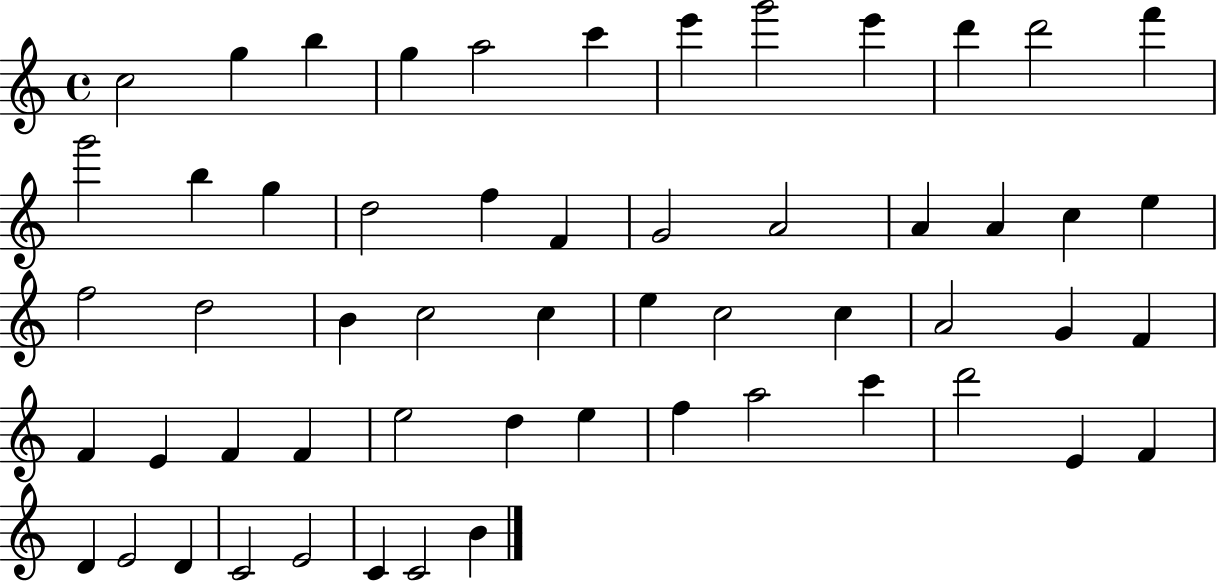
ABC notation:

X:1
T:
M:C
L:1/8
K:C
c4 g2 b2 | g2 a4 c'2 | e'2 g'4 e'2 | d'2 d'4 f'2 |
g'4 b2 g2 | d4 f2 F2 | G4 A4 | A2 A2 c2 e2 |
f4 d4 | B2 c4 c2 | e2 c4 c2 | A4 G2 F2 |
F2 E2 F2 F2 | e4 d2 e2 | f2 a4 c'2 | d'4 E2 F2 |
D2 E4 D2 | C4 E4 | C2 C4 B2 |]